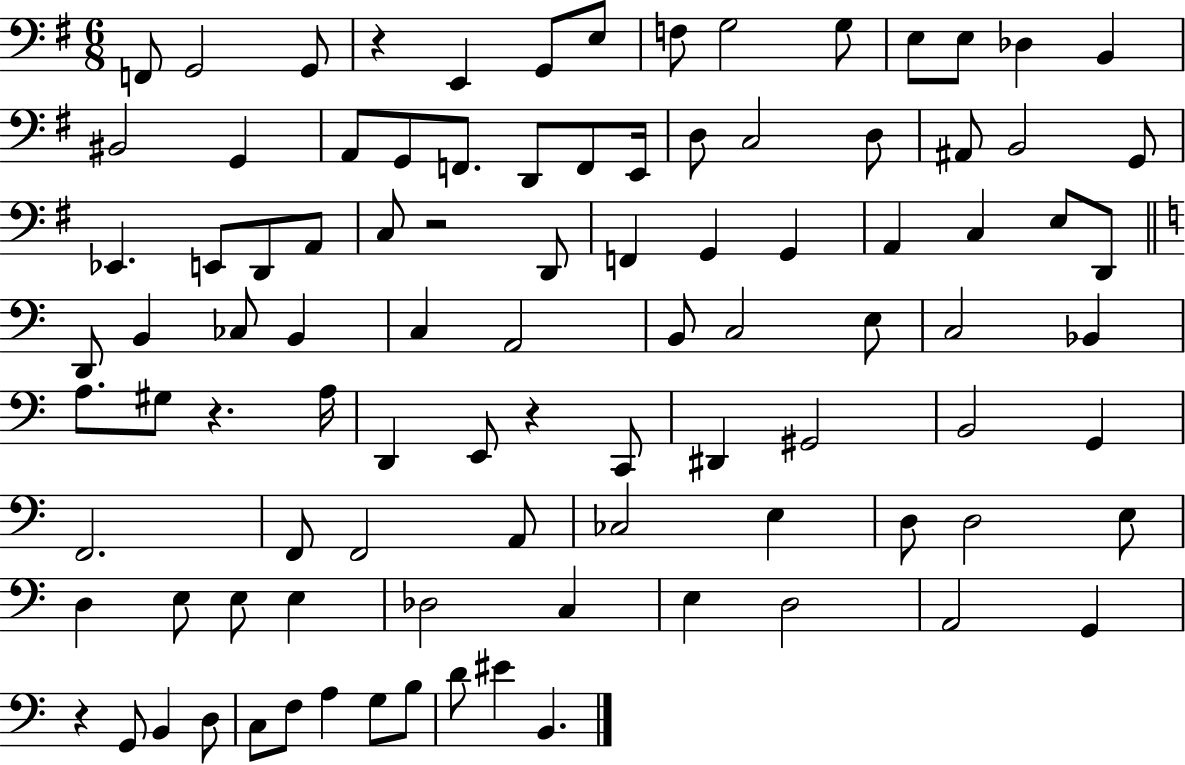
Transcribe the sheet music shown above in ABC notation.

X:1
T:
M:6/8
L:1/8
K:G clef=bass
=F,, G,,4 G,, | z2 E,,2 G,, E, | =F, G,4 G, | E, E, _D,2 B,,2 |
^B,,4 G,,2 | A,, G,, =F,,3/2 D,, =F,, E,,/2 | D, C,4 D, | ^A,, B,,4 G,, |
_E,,3 =E,, D,, A,, | C, z4 D,, | =F,,2 G,,2 G,,2 | A,,2 C,2 E, D,, ||
K:C clef=bass
D,, B,,2 _C, B,,2 | C,2 A,,4 | B,, C,4 E, | C,4 _B,,2 |
A,3/2 ^G, z3 A,/2 | D,,2 E,, z2 C,, | ^D,,2 ^G,,4 | B,,4 G,,2 |
F,,6 | F,, F,,4 A,, | _C,4 E,2 | D, D,4 E, |
D,2 E, E, E,2 | _D,4 C,2 | E,2 D,4 | A,,4 G,,2 |
z2 G,, B,,2 D, | C, F, A,2 G, B, | D ^E2 B,,3 |]